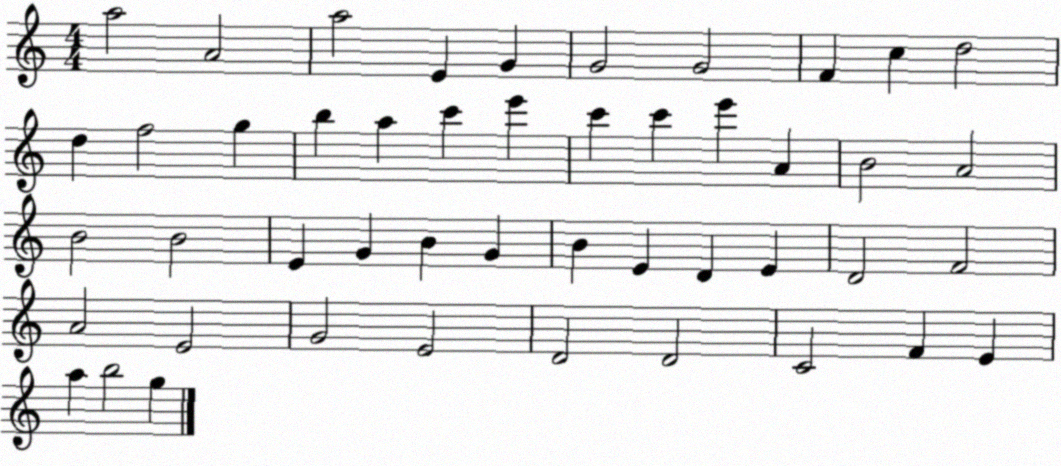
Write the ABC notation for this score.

X:1
T:
M:4/4
L:1/8
K:C
a4 A4 | a4 E2 G2 | G4 G4 | F2 c2 d4 |
d2 f4 g2 | b2 a2 c'2 e'2 | c'2 c'2 e'2 A2 | B4 A4 |
B4 B4 | E2 G2 B2 G2 | B2 E2 D2 E2 | D4 F4 |
A4 E4 | G4 E4 | D4 D4 | C4 F2 E2 |
a2 b4 g2 |]